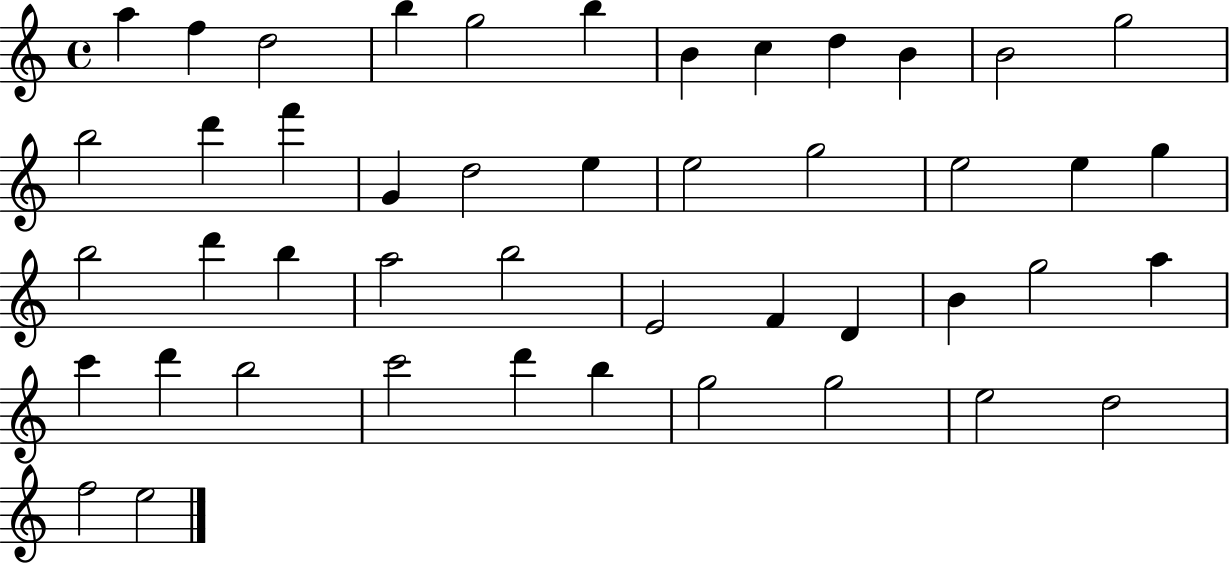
A5/q F5/q D5/h B5/q G5/h B5/q B4/q C5/q D5/q B4/q B4/h G5/h B5/h D6/q F6/q G4/q D5/h E5/q E5/h G5/h E5/h E5/q G5/q B5/h D6/q B5/q A5/h B5/h E4/h F4/q D4/q B4/q G5/h A5/q C6/q D6/q B5/h C6/h D6/q B5/q G5/h G5/h E5/h D5/h F5/h E5/h